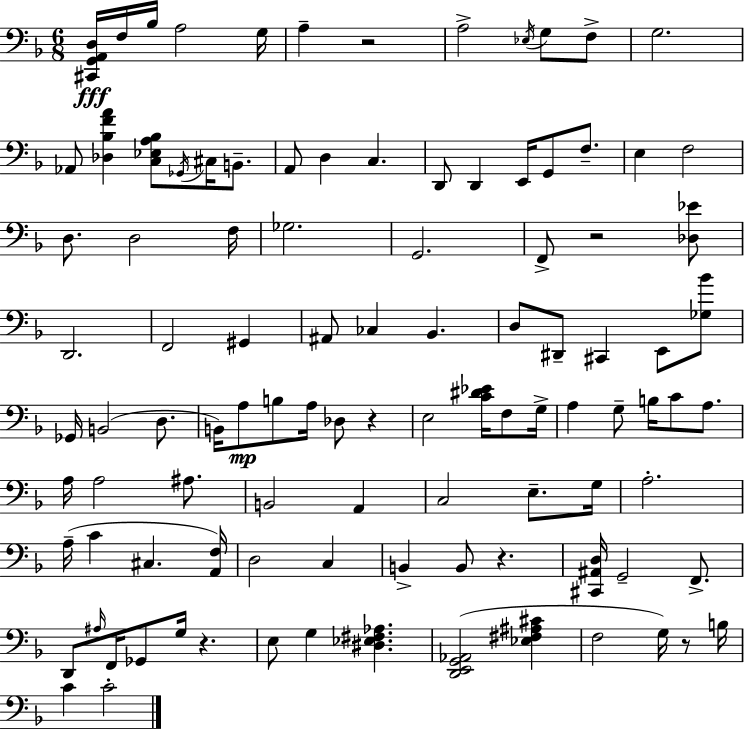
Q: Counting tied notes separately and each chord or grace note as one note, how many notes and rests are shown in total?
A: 103